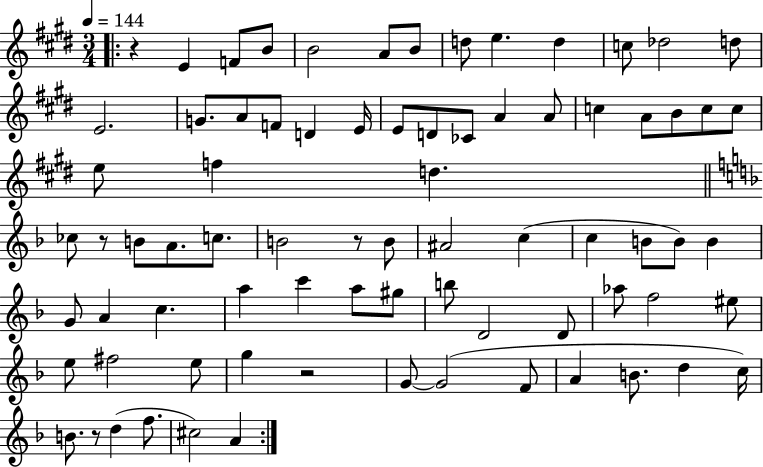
{
  \clef treble
  \numericTimeSignature
  \time 3/4
  \key e \major
  \tempo 4 = 144
  \repeat volta 2 { \bar ".|:" r4 e'4 f'8 b'8 | b'2 a'8 b'8 | d''8 e''4. d''4 | c''8 des''2 d''8 | \break e'2. | g'8. a'8 f'8 d'4 e'16 | e'8 d'8 ces'8 a'4 a'8 | c''4 a'8 b'8 c''8 c''8 | \break e''8 f''4 d''4. | \bar "||" \break \key f \major ces''8 r8 b'8 a'8. c''8. | b'2 r8 b'8 | ais'2 c''4( | c''4 b'8 b'8) b'4 | \break g'8 a'4 c''4. | a''4 c'''4 a''8 gis''8 | b''8 d'2 d'8 | aes''8 f''2 eis''8 | \break e''8 fis''2 e''8 | g''4 r2 | g'8~ g'2( f'8 | a'4 b'8. d''4 c''16) | \break b'8. r8 d''4( f''8. | cis''2) a'4 | }
}